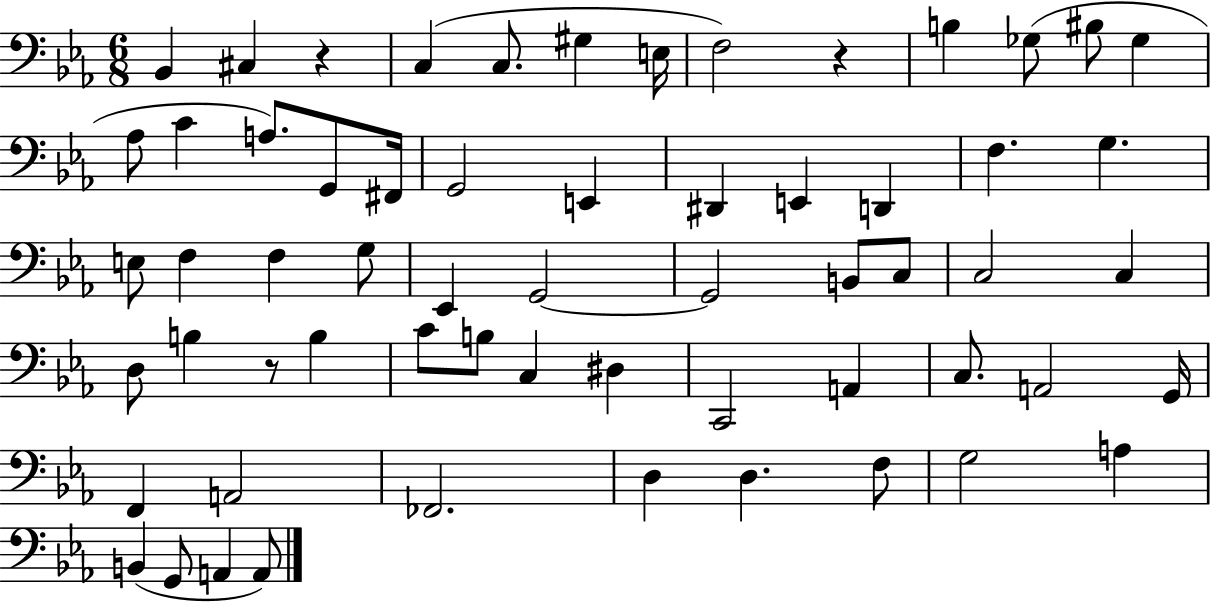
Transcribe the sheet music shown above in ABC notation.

X:1
T:
M:6/8
L:1/8
K:Eb clef=bass
B,,2 ^C,2 z2 | (C,2 C,3/2 ^G,2 =E,/2 | F,4) z2 | =B,2 (_G, ^B, _G,2 |
A, C2 =A,3/2) G,, ^F,,/2 | G,,4 =E,,2 | ^D,,2 =E,,2 =D,,2 | F,3 G,3 |
=E, F,2 F,2 G, | E,,2 G,,4- | G,,4 =B,, C, | C,4 C,2 |
D, =B,2 z =B,2 | C =B, C,2 ^D,2 | C,,4 =A,,2 | C,3/2 =A,,4 G,,/2 |
F,,2 =A,,4 | _F,,6 | D,2 D,3 F, | G,4 =A,2 |
(=B,,2 G,, =A,,2 =A,,) |]